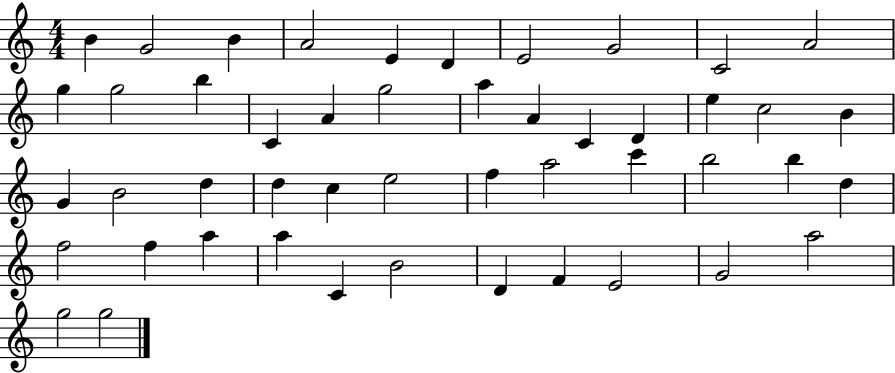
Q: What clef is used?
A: treble